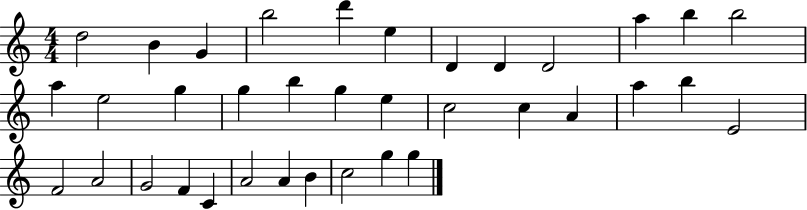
X:1
T:
M:4/4
L:1/8
K:C
d4 B2 G2 | b4 d'2 e2 | D2 D2 D4 | a2 b2 b4 |
a2 e4 g2 | g2 b2 g2 e2 | c4 c2 A2 | a2 b2 E4 |
F4 A4 | G4 F2 C2 | A4 A2 B2 | c4 g2 g2 |]